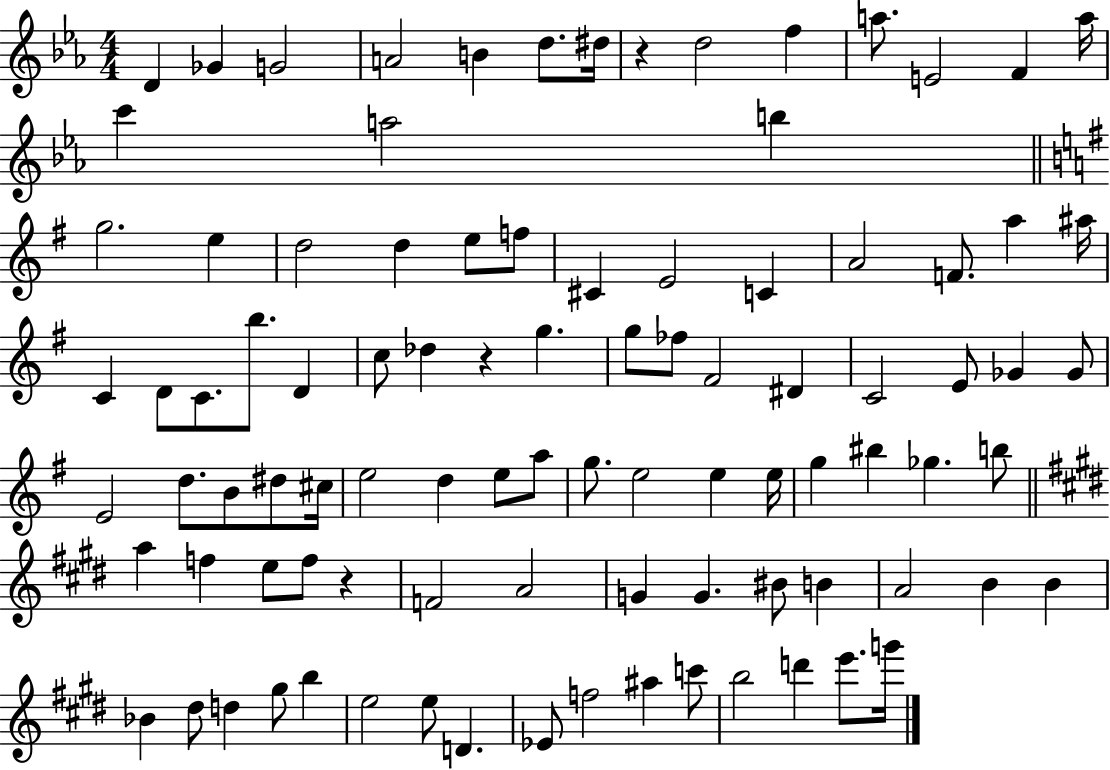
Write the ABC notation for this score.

X:1
T:
M:4/4
L:1/8
K:Eb
D2 _G2 =G4 | =A4 =B2 d3/2 ^d/2 | z2 d4 f2 | =a3/2 =E4 F2 =a/2 |
c'2 =a4 =b2 ||
K:G
g6 e2 | d4 d2 e =f | ^C2 E4 =C2 | A4 =F3/2 a2 ^a/2 |
C2 D C3/2 b3/2 D2 | c _d2 z2 g3 | g _f ^F4 ^D2 | C4 E _G2 _G |
E4 d3/2 B ^d ^c/2 | e4 d2 e a | g3/2 e4 e2 e/2 | g2 ^b2 _g3 =b ||
K:E
a2 =f2 e =f z2 | =F4 A4 | =G2 =G3 ^B =B2 | A4 B2 B2 |
_B2 d =d2 g =b2 | e4 e =D3 | _E =f4 ^a2 =c' | b4 =d'2 e'3/2 =g'/2 |]